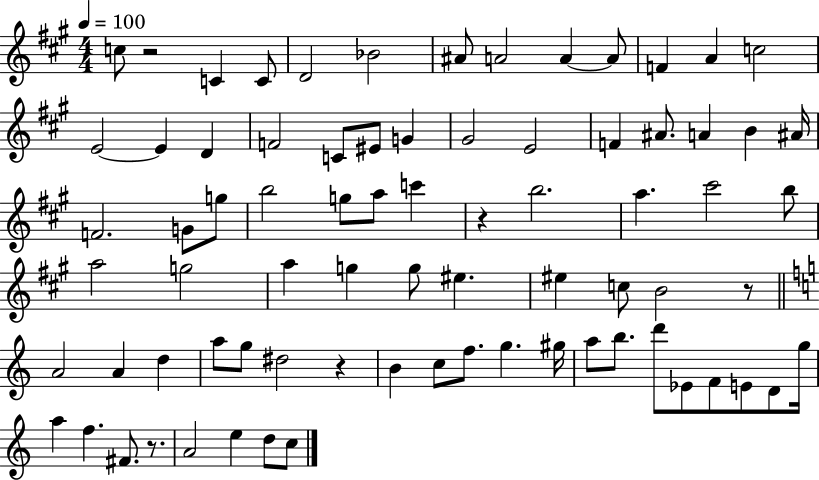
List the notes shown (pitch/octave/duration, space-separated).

C5/e R/h C4/q C4/e D4/h Bb4/h A#4/e A4/h A4/q A4/e F4/q A4/q C5/h E4/h E4/q D4/q F4/h C4/e E#4/e G4/q G#4/h E4/h F4/q A#4/e. A4/q B4/q A#4/s F4/h. G4/e G5/e B5/h G5/e A5/e C6/q R/q B5/h. A5/q. C#6/h B5/e A5/h G5/h A5/q G5/q G5/e E#5/q. E#5/q C5/e B4/h R/e A4/h A4/q D5/q A5/e G5/e D#5/h R/q B4/q C5/e F5/e. G5/q. G#5/s A5/e B5/e. D6/e Eb4/e F4/e E4/e D4/e G5/s A5/q F5/q. F#4/e. R/e. A4/h E5/q D5/e C5/e